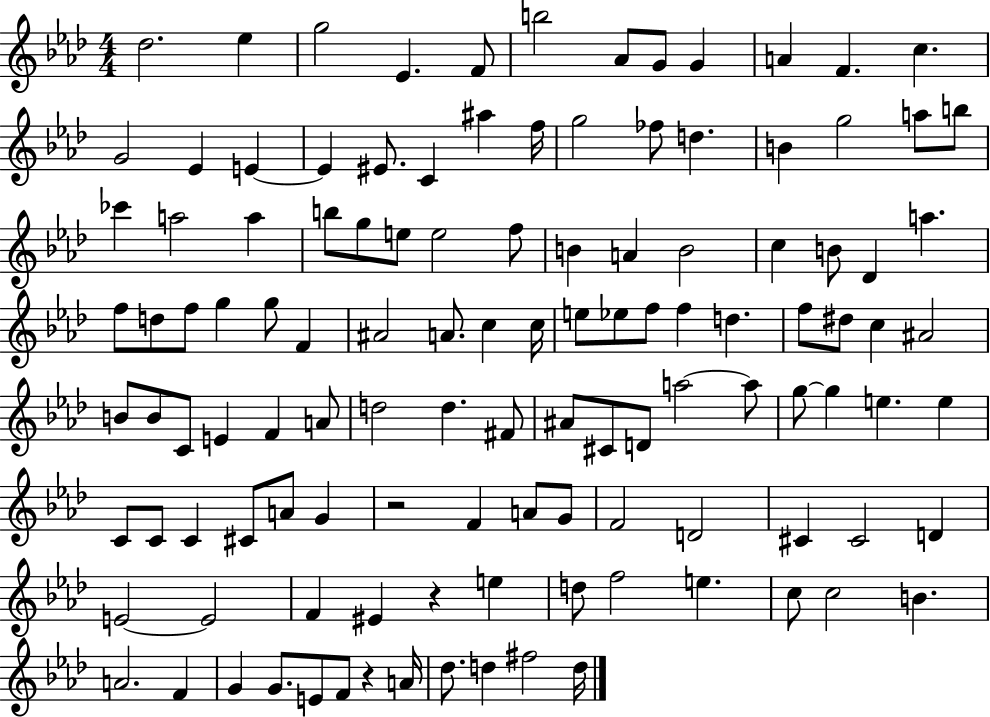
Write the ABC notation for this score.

X:1
T:
M:4/4
L:1/8
K:Ab
d6 e2 | g4 E3 F | =b4 A G G2 | =A2 F3 c3 |
G4 E2 =E2- | =E2 ^E3/2 C2 ^a2 f/2 | g4 _f =d3 | =B2 g4 =a =b |
_c'2 =a4 =a2 | =b g =e =e4 f | =B2 =A2 =B4 | c2 =B D2 =a3 |
f =d f g2 g F2 | ^A4 =A3/2 c2 c/2 | =e _e f f2 =d3 | f ^d c2 ^A4 |
=B =B C =E2 F2 =A | =d4 =d3 ^F | ^A ^C =D =a4- =a | g- g2 =e3 =e2 |
C C C2 ^C =A G2 | z4 F2 =A G | F4 =D4 | ^C2 ^C4 =D2 |
=E4- =E4 | F2 ^E2 z2 =e2 | =d f4 =e3 | c c4 =B3 |
=A6 F2 | G2 G3/2 =E F z2 =A/2 | d3/2 =d2 ^f4 =d/2 |]